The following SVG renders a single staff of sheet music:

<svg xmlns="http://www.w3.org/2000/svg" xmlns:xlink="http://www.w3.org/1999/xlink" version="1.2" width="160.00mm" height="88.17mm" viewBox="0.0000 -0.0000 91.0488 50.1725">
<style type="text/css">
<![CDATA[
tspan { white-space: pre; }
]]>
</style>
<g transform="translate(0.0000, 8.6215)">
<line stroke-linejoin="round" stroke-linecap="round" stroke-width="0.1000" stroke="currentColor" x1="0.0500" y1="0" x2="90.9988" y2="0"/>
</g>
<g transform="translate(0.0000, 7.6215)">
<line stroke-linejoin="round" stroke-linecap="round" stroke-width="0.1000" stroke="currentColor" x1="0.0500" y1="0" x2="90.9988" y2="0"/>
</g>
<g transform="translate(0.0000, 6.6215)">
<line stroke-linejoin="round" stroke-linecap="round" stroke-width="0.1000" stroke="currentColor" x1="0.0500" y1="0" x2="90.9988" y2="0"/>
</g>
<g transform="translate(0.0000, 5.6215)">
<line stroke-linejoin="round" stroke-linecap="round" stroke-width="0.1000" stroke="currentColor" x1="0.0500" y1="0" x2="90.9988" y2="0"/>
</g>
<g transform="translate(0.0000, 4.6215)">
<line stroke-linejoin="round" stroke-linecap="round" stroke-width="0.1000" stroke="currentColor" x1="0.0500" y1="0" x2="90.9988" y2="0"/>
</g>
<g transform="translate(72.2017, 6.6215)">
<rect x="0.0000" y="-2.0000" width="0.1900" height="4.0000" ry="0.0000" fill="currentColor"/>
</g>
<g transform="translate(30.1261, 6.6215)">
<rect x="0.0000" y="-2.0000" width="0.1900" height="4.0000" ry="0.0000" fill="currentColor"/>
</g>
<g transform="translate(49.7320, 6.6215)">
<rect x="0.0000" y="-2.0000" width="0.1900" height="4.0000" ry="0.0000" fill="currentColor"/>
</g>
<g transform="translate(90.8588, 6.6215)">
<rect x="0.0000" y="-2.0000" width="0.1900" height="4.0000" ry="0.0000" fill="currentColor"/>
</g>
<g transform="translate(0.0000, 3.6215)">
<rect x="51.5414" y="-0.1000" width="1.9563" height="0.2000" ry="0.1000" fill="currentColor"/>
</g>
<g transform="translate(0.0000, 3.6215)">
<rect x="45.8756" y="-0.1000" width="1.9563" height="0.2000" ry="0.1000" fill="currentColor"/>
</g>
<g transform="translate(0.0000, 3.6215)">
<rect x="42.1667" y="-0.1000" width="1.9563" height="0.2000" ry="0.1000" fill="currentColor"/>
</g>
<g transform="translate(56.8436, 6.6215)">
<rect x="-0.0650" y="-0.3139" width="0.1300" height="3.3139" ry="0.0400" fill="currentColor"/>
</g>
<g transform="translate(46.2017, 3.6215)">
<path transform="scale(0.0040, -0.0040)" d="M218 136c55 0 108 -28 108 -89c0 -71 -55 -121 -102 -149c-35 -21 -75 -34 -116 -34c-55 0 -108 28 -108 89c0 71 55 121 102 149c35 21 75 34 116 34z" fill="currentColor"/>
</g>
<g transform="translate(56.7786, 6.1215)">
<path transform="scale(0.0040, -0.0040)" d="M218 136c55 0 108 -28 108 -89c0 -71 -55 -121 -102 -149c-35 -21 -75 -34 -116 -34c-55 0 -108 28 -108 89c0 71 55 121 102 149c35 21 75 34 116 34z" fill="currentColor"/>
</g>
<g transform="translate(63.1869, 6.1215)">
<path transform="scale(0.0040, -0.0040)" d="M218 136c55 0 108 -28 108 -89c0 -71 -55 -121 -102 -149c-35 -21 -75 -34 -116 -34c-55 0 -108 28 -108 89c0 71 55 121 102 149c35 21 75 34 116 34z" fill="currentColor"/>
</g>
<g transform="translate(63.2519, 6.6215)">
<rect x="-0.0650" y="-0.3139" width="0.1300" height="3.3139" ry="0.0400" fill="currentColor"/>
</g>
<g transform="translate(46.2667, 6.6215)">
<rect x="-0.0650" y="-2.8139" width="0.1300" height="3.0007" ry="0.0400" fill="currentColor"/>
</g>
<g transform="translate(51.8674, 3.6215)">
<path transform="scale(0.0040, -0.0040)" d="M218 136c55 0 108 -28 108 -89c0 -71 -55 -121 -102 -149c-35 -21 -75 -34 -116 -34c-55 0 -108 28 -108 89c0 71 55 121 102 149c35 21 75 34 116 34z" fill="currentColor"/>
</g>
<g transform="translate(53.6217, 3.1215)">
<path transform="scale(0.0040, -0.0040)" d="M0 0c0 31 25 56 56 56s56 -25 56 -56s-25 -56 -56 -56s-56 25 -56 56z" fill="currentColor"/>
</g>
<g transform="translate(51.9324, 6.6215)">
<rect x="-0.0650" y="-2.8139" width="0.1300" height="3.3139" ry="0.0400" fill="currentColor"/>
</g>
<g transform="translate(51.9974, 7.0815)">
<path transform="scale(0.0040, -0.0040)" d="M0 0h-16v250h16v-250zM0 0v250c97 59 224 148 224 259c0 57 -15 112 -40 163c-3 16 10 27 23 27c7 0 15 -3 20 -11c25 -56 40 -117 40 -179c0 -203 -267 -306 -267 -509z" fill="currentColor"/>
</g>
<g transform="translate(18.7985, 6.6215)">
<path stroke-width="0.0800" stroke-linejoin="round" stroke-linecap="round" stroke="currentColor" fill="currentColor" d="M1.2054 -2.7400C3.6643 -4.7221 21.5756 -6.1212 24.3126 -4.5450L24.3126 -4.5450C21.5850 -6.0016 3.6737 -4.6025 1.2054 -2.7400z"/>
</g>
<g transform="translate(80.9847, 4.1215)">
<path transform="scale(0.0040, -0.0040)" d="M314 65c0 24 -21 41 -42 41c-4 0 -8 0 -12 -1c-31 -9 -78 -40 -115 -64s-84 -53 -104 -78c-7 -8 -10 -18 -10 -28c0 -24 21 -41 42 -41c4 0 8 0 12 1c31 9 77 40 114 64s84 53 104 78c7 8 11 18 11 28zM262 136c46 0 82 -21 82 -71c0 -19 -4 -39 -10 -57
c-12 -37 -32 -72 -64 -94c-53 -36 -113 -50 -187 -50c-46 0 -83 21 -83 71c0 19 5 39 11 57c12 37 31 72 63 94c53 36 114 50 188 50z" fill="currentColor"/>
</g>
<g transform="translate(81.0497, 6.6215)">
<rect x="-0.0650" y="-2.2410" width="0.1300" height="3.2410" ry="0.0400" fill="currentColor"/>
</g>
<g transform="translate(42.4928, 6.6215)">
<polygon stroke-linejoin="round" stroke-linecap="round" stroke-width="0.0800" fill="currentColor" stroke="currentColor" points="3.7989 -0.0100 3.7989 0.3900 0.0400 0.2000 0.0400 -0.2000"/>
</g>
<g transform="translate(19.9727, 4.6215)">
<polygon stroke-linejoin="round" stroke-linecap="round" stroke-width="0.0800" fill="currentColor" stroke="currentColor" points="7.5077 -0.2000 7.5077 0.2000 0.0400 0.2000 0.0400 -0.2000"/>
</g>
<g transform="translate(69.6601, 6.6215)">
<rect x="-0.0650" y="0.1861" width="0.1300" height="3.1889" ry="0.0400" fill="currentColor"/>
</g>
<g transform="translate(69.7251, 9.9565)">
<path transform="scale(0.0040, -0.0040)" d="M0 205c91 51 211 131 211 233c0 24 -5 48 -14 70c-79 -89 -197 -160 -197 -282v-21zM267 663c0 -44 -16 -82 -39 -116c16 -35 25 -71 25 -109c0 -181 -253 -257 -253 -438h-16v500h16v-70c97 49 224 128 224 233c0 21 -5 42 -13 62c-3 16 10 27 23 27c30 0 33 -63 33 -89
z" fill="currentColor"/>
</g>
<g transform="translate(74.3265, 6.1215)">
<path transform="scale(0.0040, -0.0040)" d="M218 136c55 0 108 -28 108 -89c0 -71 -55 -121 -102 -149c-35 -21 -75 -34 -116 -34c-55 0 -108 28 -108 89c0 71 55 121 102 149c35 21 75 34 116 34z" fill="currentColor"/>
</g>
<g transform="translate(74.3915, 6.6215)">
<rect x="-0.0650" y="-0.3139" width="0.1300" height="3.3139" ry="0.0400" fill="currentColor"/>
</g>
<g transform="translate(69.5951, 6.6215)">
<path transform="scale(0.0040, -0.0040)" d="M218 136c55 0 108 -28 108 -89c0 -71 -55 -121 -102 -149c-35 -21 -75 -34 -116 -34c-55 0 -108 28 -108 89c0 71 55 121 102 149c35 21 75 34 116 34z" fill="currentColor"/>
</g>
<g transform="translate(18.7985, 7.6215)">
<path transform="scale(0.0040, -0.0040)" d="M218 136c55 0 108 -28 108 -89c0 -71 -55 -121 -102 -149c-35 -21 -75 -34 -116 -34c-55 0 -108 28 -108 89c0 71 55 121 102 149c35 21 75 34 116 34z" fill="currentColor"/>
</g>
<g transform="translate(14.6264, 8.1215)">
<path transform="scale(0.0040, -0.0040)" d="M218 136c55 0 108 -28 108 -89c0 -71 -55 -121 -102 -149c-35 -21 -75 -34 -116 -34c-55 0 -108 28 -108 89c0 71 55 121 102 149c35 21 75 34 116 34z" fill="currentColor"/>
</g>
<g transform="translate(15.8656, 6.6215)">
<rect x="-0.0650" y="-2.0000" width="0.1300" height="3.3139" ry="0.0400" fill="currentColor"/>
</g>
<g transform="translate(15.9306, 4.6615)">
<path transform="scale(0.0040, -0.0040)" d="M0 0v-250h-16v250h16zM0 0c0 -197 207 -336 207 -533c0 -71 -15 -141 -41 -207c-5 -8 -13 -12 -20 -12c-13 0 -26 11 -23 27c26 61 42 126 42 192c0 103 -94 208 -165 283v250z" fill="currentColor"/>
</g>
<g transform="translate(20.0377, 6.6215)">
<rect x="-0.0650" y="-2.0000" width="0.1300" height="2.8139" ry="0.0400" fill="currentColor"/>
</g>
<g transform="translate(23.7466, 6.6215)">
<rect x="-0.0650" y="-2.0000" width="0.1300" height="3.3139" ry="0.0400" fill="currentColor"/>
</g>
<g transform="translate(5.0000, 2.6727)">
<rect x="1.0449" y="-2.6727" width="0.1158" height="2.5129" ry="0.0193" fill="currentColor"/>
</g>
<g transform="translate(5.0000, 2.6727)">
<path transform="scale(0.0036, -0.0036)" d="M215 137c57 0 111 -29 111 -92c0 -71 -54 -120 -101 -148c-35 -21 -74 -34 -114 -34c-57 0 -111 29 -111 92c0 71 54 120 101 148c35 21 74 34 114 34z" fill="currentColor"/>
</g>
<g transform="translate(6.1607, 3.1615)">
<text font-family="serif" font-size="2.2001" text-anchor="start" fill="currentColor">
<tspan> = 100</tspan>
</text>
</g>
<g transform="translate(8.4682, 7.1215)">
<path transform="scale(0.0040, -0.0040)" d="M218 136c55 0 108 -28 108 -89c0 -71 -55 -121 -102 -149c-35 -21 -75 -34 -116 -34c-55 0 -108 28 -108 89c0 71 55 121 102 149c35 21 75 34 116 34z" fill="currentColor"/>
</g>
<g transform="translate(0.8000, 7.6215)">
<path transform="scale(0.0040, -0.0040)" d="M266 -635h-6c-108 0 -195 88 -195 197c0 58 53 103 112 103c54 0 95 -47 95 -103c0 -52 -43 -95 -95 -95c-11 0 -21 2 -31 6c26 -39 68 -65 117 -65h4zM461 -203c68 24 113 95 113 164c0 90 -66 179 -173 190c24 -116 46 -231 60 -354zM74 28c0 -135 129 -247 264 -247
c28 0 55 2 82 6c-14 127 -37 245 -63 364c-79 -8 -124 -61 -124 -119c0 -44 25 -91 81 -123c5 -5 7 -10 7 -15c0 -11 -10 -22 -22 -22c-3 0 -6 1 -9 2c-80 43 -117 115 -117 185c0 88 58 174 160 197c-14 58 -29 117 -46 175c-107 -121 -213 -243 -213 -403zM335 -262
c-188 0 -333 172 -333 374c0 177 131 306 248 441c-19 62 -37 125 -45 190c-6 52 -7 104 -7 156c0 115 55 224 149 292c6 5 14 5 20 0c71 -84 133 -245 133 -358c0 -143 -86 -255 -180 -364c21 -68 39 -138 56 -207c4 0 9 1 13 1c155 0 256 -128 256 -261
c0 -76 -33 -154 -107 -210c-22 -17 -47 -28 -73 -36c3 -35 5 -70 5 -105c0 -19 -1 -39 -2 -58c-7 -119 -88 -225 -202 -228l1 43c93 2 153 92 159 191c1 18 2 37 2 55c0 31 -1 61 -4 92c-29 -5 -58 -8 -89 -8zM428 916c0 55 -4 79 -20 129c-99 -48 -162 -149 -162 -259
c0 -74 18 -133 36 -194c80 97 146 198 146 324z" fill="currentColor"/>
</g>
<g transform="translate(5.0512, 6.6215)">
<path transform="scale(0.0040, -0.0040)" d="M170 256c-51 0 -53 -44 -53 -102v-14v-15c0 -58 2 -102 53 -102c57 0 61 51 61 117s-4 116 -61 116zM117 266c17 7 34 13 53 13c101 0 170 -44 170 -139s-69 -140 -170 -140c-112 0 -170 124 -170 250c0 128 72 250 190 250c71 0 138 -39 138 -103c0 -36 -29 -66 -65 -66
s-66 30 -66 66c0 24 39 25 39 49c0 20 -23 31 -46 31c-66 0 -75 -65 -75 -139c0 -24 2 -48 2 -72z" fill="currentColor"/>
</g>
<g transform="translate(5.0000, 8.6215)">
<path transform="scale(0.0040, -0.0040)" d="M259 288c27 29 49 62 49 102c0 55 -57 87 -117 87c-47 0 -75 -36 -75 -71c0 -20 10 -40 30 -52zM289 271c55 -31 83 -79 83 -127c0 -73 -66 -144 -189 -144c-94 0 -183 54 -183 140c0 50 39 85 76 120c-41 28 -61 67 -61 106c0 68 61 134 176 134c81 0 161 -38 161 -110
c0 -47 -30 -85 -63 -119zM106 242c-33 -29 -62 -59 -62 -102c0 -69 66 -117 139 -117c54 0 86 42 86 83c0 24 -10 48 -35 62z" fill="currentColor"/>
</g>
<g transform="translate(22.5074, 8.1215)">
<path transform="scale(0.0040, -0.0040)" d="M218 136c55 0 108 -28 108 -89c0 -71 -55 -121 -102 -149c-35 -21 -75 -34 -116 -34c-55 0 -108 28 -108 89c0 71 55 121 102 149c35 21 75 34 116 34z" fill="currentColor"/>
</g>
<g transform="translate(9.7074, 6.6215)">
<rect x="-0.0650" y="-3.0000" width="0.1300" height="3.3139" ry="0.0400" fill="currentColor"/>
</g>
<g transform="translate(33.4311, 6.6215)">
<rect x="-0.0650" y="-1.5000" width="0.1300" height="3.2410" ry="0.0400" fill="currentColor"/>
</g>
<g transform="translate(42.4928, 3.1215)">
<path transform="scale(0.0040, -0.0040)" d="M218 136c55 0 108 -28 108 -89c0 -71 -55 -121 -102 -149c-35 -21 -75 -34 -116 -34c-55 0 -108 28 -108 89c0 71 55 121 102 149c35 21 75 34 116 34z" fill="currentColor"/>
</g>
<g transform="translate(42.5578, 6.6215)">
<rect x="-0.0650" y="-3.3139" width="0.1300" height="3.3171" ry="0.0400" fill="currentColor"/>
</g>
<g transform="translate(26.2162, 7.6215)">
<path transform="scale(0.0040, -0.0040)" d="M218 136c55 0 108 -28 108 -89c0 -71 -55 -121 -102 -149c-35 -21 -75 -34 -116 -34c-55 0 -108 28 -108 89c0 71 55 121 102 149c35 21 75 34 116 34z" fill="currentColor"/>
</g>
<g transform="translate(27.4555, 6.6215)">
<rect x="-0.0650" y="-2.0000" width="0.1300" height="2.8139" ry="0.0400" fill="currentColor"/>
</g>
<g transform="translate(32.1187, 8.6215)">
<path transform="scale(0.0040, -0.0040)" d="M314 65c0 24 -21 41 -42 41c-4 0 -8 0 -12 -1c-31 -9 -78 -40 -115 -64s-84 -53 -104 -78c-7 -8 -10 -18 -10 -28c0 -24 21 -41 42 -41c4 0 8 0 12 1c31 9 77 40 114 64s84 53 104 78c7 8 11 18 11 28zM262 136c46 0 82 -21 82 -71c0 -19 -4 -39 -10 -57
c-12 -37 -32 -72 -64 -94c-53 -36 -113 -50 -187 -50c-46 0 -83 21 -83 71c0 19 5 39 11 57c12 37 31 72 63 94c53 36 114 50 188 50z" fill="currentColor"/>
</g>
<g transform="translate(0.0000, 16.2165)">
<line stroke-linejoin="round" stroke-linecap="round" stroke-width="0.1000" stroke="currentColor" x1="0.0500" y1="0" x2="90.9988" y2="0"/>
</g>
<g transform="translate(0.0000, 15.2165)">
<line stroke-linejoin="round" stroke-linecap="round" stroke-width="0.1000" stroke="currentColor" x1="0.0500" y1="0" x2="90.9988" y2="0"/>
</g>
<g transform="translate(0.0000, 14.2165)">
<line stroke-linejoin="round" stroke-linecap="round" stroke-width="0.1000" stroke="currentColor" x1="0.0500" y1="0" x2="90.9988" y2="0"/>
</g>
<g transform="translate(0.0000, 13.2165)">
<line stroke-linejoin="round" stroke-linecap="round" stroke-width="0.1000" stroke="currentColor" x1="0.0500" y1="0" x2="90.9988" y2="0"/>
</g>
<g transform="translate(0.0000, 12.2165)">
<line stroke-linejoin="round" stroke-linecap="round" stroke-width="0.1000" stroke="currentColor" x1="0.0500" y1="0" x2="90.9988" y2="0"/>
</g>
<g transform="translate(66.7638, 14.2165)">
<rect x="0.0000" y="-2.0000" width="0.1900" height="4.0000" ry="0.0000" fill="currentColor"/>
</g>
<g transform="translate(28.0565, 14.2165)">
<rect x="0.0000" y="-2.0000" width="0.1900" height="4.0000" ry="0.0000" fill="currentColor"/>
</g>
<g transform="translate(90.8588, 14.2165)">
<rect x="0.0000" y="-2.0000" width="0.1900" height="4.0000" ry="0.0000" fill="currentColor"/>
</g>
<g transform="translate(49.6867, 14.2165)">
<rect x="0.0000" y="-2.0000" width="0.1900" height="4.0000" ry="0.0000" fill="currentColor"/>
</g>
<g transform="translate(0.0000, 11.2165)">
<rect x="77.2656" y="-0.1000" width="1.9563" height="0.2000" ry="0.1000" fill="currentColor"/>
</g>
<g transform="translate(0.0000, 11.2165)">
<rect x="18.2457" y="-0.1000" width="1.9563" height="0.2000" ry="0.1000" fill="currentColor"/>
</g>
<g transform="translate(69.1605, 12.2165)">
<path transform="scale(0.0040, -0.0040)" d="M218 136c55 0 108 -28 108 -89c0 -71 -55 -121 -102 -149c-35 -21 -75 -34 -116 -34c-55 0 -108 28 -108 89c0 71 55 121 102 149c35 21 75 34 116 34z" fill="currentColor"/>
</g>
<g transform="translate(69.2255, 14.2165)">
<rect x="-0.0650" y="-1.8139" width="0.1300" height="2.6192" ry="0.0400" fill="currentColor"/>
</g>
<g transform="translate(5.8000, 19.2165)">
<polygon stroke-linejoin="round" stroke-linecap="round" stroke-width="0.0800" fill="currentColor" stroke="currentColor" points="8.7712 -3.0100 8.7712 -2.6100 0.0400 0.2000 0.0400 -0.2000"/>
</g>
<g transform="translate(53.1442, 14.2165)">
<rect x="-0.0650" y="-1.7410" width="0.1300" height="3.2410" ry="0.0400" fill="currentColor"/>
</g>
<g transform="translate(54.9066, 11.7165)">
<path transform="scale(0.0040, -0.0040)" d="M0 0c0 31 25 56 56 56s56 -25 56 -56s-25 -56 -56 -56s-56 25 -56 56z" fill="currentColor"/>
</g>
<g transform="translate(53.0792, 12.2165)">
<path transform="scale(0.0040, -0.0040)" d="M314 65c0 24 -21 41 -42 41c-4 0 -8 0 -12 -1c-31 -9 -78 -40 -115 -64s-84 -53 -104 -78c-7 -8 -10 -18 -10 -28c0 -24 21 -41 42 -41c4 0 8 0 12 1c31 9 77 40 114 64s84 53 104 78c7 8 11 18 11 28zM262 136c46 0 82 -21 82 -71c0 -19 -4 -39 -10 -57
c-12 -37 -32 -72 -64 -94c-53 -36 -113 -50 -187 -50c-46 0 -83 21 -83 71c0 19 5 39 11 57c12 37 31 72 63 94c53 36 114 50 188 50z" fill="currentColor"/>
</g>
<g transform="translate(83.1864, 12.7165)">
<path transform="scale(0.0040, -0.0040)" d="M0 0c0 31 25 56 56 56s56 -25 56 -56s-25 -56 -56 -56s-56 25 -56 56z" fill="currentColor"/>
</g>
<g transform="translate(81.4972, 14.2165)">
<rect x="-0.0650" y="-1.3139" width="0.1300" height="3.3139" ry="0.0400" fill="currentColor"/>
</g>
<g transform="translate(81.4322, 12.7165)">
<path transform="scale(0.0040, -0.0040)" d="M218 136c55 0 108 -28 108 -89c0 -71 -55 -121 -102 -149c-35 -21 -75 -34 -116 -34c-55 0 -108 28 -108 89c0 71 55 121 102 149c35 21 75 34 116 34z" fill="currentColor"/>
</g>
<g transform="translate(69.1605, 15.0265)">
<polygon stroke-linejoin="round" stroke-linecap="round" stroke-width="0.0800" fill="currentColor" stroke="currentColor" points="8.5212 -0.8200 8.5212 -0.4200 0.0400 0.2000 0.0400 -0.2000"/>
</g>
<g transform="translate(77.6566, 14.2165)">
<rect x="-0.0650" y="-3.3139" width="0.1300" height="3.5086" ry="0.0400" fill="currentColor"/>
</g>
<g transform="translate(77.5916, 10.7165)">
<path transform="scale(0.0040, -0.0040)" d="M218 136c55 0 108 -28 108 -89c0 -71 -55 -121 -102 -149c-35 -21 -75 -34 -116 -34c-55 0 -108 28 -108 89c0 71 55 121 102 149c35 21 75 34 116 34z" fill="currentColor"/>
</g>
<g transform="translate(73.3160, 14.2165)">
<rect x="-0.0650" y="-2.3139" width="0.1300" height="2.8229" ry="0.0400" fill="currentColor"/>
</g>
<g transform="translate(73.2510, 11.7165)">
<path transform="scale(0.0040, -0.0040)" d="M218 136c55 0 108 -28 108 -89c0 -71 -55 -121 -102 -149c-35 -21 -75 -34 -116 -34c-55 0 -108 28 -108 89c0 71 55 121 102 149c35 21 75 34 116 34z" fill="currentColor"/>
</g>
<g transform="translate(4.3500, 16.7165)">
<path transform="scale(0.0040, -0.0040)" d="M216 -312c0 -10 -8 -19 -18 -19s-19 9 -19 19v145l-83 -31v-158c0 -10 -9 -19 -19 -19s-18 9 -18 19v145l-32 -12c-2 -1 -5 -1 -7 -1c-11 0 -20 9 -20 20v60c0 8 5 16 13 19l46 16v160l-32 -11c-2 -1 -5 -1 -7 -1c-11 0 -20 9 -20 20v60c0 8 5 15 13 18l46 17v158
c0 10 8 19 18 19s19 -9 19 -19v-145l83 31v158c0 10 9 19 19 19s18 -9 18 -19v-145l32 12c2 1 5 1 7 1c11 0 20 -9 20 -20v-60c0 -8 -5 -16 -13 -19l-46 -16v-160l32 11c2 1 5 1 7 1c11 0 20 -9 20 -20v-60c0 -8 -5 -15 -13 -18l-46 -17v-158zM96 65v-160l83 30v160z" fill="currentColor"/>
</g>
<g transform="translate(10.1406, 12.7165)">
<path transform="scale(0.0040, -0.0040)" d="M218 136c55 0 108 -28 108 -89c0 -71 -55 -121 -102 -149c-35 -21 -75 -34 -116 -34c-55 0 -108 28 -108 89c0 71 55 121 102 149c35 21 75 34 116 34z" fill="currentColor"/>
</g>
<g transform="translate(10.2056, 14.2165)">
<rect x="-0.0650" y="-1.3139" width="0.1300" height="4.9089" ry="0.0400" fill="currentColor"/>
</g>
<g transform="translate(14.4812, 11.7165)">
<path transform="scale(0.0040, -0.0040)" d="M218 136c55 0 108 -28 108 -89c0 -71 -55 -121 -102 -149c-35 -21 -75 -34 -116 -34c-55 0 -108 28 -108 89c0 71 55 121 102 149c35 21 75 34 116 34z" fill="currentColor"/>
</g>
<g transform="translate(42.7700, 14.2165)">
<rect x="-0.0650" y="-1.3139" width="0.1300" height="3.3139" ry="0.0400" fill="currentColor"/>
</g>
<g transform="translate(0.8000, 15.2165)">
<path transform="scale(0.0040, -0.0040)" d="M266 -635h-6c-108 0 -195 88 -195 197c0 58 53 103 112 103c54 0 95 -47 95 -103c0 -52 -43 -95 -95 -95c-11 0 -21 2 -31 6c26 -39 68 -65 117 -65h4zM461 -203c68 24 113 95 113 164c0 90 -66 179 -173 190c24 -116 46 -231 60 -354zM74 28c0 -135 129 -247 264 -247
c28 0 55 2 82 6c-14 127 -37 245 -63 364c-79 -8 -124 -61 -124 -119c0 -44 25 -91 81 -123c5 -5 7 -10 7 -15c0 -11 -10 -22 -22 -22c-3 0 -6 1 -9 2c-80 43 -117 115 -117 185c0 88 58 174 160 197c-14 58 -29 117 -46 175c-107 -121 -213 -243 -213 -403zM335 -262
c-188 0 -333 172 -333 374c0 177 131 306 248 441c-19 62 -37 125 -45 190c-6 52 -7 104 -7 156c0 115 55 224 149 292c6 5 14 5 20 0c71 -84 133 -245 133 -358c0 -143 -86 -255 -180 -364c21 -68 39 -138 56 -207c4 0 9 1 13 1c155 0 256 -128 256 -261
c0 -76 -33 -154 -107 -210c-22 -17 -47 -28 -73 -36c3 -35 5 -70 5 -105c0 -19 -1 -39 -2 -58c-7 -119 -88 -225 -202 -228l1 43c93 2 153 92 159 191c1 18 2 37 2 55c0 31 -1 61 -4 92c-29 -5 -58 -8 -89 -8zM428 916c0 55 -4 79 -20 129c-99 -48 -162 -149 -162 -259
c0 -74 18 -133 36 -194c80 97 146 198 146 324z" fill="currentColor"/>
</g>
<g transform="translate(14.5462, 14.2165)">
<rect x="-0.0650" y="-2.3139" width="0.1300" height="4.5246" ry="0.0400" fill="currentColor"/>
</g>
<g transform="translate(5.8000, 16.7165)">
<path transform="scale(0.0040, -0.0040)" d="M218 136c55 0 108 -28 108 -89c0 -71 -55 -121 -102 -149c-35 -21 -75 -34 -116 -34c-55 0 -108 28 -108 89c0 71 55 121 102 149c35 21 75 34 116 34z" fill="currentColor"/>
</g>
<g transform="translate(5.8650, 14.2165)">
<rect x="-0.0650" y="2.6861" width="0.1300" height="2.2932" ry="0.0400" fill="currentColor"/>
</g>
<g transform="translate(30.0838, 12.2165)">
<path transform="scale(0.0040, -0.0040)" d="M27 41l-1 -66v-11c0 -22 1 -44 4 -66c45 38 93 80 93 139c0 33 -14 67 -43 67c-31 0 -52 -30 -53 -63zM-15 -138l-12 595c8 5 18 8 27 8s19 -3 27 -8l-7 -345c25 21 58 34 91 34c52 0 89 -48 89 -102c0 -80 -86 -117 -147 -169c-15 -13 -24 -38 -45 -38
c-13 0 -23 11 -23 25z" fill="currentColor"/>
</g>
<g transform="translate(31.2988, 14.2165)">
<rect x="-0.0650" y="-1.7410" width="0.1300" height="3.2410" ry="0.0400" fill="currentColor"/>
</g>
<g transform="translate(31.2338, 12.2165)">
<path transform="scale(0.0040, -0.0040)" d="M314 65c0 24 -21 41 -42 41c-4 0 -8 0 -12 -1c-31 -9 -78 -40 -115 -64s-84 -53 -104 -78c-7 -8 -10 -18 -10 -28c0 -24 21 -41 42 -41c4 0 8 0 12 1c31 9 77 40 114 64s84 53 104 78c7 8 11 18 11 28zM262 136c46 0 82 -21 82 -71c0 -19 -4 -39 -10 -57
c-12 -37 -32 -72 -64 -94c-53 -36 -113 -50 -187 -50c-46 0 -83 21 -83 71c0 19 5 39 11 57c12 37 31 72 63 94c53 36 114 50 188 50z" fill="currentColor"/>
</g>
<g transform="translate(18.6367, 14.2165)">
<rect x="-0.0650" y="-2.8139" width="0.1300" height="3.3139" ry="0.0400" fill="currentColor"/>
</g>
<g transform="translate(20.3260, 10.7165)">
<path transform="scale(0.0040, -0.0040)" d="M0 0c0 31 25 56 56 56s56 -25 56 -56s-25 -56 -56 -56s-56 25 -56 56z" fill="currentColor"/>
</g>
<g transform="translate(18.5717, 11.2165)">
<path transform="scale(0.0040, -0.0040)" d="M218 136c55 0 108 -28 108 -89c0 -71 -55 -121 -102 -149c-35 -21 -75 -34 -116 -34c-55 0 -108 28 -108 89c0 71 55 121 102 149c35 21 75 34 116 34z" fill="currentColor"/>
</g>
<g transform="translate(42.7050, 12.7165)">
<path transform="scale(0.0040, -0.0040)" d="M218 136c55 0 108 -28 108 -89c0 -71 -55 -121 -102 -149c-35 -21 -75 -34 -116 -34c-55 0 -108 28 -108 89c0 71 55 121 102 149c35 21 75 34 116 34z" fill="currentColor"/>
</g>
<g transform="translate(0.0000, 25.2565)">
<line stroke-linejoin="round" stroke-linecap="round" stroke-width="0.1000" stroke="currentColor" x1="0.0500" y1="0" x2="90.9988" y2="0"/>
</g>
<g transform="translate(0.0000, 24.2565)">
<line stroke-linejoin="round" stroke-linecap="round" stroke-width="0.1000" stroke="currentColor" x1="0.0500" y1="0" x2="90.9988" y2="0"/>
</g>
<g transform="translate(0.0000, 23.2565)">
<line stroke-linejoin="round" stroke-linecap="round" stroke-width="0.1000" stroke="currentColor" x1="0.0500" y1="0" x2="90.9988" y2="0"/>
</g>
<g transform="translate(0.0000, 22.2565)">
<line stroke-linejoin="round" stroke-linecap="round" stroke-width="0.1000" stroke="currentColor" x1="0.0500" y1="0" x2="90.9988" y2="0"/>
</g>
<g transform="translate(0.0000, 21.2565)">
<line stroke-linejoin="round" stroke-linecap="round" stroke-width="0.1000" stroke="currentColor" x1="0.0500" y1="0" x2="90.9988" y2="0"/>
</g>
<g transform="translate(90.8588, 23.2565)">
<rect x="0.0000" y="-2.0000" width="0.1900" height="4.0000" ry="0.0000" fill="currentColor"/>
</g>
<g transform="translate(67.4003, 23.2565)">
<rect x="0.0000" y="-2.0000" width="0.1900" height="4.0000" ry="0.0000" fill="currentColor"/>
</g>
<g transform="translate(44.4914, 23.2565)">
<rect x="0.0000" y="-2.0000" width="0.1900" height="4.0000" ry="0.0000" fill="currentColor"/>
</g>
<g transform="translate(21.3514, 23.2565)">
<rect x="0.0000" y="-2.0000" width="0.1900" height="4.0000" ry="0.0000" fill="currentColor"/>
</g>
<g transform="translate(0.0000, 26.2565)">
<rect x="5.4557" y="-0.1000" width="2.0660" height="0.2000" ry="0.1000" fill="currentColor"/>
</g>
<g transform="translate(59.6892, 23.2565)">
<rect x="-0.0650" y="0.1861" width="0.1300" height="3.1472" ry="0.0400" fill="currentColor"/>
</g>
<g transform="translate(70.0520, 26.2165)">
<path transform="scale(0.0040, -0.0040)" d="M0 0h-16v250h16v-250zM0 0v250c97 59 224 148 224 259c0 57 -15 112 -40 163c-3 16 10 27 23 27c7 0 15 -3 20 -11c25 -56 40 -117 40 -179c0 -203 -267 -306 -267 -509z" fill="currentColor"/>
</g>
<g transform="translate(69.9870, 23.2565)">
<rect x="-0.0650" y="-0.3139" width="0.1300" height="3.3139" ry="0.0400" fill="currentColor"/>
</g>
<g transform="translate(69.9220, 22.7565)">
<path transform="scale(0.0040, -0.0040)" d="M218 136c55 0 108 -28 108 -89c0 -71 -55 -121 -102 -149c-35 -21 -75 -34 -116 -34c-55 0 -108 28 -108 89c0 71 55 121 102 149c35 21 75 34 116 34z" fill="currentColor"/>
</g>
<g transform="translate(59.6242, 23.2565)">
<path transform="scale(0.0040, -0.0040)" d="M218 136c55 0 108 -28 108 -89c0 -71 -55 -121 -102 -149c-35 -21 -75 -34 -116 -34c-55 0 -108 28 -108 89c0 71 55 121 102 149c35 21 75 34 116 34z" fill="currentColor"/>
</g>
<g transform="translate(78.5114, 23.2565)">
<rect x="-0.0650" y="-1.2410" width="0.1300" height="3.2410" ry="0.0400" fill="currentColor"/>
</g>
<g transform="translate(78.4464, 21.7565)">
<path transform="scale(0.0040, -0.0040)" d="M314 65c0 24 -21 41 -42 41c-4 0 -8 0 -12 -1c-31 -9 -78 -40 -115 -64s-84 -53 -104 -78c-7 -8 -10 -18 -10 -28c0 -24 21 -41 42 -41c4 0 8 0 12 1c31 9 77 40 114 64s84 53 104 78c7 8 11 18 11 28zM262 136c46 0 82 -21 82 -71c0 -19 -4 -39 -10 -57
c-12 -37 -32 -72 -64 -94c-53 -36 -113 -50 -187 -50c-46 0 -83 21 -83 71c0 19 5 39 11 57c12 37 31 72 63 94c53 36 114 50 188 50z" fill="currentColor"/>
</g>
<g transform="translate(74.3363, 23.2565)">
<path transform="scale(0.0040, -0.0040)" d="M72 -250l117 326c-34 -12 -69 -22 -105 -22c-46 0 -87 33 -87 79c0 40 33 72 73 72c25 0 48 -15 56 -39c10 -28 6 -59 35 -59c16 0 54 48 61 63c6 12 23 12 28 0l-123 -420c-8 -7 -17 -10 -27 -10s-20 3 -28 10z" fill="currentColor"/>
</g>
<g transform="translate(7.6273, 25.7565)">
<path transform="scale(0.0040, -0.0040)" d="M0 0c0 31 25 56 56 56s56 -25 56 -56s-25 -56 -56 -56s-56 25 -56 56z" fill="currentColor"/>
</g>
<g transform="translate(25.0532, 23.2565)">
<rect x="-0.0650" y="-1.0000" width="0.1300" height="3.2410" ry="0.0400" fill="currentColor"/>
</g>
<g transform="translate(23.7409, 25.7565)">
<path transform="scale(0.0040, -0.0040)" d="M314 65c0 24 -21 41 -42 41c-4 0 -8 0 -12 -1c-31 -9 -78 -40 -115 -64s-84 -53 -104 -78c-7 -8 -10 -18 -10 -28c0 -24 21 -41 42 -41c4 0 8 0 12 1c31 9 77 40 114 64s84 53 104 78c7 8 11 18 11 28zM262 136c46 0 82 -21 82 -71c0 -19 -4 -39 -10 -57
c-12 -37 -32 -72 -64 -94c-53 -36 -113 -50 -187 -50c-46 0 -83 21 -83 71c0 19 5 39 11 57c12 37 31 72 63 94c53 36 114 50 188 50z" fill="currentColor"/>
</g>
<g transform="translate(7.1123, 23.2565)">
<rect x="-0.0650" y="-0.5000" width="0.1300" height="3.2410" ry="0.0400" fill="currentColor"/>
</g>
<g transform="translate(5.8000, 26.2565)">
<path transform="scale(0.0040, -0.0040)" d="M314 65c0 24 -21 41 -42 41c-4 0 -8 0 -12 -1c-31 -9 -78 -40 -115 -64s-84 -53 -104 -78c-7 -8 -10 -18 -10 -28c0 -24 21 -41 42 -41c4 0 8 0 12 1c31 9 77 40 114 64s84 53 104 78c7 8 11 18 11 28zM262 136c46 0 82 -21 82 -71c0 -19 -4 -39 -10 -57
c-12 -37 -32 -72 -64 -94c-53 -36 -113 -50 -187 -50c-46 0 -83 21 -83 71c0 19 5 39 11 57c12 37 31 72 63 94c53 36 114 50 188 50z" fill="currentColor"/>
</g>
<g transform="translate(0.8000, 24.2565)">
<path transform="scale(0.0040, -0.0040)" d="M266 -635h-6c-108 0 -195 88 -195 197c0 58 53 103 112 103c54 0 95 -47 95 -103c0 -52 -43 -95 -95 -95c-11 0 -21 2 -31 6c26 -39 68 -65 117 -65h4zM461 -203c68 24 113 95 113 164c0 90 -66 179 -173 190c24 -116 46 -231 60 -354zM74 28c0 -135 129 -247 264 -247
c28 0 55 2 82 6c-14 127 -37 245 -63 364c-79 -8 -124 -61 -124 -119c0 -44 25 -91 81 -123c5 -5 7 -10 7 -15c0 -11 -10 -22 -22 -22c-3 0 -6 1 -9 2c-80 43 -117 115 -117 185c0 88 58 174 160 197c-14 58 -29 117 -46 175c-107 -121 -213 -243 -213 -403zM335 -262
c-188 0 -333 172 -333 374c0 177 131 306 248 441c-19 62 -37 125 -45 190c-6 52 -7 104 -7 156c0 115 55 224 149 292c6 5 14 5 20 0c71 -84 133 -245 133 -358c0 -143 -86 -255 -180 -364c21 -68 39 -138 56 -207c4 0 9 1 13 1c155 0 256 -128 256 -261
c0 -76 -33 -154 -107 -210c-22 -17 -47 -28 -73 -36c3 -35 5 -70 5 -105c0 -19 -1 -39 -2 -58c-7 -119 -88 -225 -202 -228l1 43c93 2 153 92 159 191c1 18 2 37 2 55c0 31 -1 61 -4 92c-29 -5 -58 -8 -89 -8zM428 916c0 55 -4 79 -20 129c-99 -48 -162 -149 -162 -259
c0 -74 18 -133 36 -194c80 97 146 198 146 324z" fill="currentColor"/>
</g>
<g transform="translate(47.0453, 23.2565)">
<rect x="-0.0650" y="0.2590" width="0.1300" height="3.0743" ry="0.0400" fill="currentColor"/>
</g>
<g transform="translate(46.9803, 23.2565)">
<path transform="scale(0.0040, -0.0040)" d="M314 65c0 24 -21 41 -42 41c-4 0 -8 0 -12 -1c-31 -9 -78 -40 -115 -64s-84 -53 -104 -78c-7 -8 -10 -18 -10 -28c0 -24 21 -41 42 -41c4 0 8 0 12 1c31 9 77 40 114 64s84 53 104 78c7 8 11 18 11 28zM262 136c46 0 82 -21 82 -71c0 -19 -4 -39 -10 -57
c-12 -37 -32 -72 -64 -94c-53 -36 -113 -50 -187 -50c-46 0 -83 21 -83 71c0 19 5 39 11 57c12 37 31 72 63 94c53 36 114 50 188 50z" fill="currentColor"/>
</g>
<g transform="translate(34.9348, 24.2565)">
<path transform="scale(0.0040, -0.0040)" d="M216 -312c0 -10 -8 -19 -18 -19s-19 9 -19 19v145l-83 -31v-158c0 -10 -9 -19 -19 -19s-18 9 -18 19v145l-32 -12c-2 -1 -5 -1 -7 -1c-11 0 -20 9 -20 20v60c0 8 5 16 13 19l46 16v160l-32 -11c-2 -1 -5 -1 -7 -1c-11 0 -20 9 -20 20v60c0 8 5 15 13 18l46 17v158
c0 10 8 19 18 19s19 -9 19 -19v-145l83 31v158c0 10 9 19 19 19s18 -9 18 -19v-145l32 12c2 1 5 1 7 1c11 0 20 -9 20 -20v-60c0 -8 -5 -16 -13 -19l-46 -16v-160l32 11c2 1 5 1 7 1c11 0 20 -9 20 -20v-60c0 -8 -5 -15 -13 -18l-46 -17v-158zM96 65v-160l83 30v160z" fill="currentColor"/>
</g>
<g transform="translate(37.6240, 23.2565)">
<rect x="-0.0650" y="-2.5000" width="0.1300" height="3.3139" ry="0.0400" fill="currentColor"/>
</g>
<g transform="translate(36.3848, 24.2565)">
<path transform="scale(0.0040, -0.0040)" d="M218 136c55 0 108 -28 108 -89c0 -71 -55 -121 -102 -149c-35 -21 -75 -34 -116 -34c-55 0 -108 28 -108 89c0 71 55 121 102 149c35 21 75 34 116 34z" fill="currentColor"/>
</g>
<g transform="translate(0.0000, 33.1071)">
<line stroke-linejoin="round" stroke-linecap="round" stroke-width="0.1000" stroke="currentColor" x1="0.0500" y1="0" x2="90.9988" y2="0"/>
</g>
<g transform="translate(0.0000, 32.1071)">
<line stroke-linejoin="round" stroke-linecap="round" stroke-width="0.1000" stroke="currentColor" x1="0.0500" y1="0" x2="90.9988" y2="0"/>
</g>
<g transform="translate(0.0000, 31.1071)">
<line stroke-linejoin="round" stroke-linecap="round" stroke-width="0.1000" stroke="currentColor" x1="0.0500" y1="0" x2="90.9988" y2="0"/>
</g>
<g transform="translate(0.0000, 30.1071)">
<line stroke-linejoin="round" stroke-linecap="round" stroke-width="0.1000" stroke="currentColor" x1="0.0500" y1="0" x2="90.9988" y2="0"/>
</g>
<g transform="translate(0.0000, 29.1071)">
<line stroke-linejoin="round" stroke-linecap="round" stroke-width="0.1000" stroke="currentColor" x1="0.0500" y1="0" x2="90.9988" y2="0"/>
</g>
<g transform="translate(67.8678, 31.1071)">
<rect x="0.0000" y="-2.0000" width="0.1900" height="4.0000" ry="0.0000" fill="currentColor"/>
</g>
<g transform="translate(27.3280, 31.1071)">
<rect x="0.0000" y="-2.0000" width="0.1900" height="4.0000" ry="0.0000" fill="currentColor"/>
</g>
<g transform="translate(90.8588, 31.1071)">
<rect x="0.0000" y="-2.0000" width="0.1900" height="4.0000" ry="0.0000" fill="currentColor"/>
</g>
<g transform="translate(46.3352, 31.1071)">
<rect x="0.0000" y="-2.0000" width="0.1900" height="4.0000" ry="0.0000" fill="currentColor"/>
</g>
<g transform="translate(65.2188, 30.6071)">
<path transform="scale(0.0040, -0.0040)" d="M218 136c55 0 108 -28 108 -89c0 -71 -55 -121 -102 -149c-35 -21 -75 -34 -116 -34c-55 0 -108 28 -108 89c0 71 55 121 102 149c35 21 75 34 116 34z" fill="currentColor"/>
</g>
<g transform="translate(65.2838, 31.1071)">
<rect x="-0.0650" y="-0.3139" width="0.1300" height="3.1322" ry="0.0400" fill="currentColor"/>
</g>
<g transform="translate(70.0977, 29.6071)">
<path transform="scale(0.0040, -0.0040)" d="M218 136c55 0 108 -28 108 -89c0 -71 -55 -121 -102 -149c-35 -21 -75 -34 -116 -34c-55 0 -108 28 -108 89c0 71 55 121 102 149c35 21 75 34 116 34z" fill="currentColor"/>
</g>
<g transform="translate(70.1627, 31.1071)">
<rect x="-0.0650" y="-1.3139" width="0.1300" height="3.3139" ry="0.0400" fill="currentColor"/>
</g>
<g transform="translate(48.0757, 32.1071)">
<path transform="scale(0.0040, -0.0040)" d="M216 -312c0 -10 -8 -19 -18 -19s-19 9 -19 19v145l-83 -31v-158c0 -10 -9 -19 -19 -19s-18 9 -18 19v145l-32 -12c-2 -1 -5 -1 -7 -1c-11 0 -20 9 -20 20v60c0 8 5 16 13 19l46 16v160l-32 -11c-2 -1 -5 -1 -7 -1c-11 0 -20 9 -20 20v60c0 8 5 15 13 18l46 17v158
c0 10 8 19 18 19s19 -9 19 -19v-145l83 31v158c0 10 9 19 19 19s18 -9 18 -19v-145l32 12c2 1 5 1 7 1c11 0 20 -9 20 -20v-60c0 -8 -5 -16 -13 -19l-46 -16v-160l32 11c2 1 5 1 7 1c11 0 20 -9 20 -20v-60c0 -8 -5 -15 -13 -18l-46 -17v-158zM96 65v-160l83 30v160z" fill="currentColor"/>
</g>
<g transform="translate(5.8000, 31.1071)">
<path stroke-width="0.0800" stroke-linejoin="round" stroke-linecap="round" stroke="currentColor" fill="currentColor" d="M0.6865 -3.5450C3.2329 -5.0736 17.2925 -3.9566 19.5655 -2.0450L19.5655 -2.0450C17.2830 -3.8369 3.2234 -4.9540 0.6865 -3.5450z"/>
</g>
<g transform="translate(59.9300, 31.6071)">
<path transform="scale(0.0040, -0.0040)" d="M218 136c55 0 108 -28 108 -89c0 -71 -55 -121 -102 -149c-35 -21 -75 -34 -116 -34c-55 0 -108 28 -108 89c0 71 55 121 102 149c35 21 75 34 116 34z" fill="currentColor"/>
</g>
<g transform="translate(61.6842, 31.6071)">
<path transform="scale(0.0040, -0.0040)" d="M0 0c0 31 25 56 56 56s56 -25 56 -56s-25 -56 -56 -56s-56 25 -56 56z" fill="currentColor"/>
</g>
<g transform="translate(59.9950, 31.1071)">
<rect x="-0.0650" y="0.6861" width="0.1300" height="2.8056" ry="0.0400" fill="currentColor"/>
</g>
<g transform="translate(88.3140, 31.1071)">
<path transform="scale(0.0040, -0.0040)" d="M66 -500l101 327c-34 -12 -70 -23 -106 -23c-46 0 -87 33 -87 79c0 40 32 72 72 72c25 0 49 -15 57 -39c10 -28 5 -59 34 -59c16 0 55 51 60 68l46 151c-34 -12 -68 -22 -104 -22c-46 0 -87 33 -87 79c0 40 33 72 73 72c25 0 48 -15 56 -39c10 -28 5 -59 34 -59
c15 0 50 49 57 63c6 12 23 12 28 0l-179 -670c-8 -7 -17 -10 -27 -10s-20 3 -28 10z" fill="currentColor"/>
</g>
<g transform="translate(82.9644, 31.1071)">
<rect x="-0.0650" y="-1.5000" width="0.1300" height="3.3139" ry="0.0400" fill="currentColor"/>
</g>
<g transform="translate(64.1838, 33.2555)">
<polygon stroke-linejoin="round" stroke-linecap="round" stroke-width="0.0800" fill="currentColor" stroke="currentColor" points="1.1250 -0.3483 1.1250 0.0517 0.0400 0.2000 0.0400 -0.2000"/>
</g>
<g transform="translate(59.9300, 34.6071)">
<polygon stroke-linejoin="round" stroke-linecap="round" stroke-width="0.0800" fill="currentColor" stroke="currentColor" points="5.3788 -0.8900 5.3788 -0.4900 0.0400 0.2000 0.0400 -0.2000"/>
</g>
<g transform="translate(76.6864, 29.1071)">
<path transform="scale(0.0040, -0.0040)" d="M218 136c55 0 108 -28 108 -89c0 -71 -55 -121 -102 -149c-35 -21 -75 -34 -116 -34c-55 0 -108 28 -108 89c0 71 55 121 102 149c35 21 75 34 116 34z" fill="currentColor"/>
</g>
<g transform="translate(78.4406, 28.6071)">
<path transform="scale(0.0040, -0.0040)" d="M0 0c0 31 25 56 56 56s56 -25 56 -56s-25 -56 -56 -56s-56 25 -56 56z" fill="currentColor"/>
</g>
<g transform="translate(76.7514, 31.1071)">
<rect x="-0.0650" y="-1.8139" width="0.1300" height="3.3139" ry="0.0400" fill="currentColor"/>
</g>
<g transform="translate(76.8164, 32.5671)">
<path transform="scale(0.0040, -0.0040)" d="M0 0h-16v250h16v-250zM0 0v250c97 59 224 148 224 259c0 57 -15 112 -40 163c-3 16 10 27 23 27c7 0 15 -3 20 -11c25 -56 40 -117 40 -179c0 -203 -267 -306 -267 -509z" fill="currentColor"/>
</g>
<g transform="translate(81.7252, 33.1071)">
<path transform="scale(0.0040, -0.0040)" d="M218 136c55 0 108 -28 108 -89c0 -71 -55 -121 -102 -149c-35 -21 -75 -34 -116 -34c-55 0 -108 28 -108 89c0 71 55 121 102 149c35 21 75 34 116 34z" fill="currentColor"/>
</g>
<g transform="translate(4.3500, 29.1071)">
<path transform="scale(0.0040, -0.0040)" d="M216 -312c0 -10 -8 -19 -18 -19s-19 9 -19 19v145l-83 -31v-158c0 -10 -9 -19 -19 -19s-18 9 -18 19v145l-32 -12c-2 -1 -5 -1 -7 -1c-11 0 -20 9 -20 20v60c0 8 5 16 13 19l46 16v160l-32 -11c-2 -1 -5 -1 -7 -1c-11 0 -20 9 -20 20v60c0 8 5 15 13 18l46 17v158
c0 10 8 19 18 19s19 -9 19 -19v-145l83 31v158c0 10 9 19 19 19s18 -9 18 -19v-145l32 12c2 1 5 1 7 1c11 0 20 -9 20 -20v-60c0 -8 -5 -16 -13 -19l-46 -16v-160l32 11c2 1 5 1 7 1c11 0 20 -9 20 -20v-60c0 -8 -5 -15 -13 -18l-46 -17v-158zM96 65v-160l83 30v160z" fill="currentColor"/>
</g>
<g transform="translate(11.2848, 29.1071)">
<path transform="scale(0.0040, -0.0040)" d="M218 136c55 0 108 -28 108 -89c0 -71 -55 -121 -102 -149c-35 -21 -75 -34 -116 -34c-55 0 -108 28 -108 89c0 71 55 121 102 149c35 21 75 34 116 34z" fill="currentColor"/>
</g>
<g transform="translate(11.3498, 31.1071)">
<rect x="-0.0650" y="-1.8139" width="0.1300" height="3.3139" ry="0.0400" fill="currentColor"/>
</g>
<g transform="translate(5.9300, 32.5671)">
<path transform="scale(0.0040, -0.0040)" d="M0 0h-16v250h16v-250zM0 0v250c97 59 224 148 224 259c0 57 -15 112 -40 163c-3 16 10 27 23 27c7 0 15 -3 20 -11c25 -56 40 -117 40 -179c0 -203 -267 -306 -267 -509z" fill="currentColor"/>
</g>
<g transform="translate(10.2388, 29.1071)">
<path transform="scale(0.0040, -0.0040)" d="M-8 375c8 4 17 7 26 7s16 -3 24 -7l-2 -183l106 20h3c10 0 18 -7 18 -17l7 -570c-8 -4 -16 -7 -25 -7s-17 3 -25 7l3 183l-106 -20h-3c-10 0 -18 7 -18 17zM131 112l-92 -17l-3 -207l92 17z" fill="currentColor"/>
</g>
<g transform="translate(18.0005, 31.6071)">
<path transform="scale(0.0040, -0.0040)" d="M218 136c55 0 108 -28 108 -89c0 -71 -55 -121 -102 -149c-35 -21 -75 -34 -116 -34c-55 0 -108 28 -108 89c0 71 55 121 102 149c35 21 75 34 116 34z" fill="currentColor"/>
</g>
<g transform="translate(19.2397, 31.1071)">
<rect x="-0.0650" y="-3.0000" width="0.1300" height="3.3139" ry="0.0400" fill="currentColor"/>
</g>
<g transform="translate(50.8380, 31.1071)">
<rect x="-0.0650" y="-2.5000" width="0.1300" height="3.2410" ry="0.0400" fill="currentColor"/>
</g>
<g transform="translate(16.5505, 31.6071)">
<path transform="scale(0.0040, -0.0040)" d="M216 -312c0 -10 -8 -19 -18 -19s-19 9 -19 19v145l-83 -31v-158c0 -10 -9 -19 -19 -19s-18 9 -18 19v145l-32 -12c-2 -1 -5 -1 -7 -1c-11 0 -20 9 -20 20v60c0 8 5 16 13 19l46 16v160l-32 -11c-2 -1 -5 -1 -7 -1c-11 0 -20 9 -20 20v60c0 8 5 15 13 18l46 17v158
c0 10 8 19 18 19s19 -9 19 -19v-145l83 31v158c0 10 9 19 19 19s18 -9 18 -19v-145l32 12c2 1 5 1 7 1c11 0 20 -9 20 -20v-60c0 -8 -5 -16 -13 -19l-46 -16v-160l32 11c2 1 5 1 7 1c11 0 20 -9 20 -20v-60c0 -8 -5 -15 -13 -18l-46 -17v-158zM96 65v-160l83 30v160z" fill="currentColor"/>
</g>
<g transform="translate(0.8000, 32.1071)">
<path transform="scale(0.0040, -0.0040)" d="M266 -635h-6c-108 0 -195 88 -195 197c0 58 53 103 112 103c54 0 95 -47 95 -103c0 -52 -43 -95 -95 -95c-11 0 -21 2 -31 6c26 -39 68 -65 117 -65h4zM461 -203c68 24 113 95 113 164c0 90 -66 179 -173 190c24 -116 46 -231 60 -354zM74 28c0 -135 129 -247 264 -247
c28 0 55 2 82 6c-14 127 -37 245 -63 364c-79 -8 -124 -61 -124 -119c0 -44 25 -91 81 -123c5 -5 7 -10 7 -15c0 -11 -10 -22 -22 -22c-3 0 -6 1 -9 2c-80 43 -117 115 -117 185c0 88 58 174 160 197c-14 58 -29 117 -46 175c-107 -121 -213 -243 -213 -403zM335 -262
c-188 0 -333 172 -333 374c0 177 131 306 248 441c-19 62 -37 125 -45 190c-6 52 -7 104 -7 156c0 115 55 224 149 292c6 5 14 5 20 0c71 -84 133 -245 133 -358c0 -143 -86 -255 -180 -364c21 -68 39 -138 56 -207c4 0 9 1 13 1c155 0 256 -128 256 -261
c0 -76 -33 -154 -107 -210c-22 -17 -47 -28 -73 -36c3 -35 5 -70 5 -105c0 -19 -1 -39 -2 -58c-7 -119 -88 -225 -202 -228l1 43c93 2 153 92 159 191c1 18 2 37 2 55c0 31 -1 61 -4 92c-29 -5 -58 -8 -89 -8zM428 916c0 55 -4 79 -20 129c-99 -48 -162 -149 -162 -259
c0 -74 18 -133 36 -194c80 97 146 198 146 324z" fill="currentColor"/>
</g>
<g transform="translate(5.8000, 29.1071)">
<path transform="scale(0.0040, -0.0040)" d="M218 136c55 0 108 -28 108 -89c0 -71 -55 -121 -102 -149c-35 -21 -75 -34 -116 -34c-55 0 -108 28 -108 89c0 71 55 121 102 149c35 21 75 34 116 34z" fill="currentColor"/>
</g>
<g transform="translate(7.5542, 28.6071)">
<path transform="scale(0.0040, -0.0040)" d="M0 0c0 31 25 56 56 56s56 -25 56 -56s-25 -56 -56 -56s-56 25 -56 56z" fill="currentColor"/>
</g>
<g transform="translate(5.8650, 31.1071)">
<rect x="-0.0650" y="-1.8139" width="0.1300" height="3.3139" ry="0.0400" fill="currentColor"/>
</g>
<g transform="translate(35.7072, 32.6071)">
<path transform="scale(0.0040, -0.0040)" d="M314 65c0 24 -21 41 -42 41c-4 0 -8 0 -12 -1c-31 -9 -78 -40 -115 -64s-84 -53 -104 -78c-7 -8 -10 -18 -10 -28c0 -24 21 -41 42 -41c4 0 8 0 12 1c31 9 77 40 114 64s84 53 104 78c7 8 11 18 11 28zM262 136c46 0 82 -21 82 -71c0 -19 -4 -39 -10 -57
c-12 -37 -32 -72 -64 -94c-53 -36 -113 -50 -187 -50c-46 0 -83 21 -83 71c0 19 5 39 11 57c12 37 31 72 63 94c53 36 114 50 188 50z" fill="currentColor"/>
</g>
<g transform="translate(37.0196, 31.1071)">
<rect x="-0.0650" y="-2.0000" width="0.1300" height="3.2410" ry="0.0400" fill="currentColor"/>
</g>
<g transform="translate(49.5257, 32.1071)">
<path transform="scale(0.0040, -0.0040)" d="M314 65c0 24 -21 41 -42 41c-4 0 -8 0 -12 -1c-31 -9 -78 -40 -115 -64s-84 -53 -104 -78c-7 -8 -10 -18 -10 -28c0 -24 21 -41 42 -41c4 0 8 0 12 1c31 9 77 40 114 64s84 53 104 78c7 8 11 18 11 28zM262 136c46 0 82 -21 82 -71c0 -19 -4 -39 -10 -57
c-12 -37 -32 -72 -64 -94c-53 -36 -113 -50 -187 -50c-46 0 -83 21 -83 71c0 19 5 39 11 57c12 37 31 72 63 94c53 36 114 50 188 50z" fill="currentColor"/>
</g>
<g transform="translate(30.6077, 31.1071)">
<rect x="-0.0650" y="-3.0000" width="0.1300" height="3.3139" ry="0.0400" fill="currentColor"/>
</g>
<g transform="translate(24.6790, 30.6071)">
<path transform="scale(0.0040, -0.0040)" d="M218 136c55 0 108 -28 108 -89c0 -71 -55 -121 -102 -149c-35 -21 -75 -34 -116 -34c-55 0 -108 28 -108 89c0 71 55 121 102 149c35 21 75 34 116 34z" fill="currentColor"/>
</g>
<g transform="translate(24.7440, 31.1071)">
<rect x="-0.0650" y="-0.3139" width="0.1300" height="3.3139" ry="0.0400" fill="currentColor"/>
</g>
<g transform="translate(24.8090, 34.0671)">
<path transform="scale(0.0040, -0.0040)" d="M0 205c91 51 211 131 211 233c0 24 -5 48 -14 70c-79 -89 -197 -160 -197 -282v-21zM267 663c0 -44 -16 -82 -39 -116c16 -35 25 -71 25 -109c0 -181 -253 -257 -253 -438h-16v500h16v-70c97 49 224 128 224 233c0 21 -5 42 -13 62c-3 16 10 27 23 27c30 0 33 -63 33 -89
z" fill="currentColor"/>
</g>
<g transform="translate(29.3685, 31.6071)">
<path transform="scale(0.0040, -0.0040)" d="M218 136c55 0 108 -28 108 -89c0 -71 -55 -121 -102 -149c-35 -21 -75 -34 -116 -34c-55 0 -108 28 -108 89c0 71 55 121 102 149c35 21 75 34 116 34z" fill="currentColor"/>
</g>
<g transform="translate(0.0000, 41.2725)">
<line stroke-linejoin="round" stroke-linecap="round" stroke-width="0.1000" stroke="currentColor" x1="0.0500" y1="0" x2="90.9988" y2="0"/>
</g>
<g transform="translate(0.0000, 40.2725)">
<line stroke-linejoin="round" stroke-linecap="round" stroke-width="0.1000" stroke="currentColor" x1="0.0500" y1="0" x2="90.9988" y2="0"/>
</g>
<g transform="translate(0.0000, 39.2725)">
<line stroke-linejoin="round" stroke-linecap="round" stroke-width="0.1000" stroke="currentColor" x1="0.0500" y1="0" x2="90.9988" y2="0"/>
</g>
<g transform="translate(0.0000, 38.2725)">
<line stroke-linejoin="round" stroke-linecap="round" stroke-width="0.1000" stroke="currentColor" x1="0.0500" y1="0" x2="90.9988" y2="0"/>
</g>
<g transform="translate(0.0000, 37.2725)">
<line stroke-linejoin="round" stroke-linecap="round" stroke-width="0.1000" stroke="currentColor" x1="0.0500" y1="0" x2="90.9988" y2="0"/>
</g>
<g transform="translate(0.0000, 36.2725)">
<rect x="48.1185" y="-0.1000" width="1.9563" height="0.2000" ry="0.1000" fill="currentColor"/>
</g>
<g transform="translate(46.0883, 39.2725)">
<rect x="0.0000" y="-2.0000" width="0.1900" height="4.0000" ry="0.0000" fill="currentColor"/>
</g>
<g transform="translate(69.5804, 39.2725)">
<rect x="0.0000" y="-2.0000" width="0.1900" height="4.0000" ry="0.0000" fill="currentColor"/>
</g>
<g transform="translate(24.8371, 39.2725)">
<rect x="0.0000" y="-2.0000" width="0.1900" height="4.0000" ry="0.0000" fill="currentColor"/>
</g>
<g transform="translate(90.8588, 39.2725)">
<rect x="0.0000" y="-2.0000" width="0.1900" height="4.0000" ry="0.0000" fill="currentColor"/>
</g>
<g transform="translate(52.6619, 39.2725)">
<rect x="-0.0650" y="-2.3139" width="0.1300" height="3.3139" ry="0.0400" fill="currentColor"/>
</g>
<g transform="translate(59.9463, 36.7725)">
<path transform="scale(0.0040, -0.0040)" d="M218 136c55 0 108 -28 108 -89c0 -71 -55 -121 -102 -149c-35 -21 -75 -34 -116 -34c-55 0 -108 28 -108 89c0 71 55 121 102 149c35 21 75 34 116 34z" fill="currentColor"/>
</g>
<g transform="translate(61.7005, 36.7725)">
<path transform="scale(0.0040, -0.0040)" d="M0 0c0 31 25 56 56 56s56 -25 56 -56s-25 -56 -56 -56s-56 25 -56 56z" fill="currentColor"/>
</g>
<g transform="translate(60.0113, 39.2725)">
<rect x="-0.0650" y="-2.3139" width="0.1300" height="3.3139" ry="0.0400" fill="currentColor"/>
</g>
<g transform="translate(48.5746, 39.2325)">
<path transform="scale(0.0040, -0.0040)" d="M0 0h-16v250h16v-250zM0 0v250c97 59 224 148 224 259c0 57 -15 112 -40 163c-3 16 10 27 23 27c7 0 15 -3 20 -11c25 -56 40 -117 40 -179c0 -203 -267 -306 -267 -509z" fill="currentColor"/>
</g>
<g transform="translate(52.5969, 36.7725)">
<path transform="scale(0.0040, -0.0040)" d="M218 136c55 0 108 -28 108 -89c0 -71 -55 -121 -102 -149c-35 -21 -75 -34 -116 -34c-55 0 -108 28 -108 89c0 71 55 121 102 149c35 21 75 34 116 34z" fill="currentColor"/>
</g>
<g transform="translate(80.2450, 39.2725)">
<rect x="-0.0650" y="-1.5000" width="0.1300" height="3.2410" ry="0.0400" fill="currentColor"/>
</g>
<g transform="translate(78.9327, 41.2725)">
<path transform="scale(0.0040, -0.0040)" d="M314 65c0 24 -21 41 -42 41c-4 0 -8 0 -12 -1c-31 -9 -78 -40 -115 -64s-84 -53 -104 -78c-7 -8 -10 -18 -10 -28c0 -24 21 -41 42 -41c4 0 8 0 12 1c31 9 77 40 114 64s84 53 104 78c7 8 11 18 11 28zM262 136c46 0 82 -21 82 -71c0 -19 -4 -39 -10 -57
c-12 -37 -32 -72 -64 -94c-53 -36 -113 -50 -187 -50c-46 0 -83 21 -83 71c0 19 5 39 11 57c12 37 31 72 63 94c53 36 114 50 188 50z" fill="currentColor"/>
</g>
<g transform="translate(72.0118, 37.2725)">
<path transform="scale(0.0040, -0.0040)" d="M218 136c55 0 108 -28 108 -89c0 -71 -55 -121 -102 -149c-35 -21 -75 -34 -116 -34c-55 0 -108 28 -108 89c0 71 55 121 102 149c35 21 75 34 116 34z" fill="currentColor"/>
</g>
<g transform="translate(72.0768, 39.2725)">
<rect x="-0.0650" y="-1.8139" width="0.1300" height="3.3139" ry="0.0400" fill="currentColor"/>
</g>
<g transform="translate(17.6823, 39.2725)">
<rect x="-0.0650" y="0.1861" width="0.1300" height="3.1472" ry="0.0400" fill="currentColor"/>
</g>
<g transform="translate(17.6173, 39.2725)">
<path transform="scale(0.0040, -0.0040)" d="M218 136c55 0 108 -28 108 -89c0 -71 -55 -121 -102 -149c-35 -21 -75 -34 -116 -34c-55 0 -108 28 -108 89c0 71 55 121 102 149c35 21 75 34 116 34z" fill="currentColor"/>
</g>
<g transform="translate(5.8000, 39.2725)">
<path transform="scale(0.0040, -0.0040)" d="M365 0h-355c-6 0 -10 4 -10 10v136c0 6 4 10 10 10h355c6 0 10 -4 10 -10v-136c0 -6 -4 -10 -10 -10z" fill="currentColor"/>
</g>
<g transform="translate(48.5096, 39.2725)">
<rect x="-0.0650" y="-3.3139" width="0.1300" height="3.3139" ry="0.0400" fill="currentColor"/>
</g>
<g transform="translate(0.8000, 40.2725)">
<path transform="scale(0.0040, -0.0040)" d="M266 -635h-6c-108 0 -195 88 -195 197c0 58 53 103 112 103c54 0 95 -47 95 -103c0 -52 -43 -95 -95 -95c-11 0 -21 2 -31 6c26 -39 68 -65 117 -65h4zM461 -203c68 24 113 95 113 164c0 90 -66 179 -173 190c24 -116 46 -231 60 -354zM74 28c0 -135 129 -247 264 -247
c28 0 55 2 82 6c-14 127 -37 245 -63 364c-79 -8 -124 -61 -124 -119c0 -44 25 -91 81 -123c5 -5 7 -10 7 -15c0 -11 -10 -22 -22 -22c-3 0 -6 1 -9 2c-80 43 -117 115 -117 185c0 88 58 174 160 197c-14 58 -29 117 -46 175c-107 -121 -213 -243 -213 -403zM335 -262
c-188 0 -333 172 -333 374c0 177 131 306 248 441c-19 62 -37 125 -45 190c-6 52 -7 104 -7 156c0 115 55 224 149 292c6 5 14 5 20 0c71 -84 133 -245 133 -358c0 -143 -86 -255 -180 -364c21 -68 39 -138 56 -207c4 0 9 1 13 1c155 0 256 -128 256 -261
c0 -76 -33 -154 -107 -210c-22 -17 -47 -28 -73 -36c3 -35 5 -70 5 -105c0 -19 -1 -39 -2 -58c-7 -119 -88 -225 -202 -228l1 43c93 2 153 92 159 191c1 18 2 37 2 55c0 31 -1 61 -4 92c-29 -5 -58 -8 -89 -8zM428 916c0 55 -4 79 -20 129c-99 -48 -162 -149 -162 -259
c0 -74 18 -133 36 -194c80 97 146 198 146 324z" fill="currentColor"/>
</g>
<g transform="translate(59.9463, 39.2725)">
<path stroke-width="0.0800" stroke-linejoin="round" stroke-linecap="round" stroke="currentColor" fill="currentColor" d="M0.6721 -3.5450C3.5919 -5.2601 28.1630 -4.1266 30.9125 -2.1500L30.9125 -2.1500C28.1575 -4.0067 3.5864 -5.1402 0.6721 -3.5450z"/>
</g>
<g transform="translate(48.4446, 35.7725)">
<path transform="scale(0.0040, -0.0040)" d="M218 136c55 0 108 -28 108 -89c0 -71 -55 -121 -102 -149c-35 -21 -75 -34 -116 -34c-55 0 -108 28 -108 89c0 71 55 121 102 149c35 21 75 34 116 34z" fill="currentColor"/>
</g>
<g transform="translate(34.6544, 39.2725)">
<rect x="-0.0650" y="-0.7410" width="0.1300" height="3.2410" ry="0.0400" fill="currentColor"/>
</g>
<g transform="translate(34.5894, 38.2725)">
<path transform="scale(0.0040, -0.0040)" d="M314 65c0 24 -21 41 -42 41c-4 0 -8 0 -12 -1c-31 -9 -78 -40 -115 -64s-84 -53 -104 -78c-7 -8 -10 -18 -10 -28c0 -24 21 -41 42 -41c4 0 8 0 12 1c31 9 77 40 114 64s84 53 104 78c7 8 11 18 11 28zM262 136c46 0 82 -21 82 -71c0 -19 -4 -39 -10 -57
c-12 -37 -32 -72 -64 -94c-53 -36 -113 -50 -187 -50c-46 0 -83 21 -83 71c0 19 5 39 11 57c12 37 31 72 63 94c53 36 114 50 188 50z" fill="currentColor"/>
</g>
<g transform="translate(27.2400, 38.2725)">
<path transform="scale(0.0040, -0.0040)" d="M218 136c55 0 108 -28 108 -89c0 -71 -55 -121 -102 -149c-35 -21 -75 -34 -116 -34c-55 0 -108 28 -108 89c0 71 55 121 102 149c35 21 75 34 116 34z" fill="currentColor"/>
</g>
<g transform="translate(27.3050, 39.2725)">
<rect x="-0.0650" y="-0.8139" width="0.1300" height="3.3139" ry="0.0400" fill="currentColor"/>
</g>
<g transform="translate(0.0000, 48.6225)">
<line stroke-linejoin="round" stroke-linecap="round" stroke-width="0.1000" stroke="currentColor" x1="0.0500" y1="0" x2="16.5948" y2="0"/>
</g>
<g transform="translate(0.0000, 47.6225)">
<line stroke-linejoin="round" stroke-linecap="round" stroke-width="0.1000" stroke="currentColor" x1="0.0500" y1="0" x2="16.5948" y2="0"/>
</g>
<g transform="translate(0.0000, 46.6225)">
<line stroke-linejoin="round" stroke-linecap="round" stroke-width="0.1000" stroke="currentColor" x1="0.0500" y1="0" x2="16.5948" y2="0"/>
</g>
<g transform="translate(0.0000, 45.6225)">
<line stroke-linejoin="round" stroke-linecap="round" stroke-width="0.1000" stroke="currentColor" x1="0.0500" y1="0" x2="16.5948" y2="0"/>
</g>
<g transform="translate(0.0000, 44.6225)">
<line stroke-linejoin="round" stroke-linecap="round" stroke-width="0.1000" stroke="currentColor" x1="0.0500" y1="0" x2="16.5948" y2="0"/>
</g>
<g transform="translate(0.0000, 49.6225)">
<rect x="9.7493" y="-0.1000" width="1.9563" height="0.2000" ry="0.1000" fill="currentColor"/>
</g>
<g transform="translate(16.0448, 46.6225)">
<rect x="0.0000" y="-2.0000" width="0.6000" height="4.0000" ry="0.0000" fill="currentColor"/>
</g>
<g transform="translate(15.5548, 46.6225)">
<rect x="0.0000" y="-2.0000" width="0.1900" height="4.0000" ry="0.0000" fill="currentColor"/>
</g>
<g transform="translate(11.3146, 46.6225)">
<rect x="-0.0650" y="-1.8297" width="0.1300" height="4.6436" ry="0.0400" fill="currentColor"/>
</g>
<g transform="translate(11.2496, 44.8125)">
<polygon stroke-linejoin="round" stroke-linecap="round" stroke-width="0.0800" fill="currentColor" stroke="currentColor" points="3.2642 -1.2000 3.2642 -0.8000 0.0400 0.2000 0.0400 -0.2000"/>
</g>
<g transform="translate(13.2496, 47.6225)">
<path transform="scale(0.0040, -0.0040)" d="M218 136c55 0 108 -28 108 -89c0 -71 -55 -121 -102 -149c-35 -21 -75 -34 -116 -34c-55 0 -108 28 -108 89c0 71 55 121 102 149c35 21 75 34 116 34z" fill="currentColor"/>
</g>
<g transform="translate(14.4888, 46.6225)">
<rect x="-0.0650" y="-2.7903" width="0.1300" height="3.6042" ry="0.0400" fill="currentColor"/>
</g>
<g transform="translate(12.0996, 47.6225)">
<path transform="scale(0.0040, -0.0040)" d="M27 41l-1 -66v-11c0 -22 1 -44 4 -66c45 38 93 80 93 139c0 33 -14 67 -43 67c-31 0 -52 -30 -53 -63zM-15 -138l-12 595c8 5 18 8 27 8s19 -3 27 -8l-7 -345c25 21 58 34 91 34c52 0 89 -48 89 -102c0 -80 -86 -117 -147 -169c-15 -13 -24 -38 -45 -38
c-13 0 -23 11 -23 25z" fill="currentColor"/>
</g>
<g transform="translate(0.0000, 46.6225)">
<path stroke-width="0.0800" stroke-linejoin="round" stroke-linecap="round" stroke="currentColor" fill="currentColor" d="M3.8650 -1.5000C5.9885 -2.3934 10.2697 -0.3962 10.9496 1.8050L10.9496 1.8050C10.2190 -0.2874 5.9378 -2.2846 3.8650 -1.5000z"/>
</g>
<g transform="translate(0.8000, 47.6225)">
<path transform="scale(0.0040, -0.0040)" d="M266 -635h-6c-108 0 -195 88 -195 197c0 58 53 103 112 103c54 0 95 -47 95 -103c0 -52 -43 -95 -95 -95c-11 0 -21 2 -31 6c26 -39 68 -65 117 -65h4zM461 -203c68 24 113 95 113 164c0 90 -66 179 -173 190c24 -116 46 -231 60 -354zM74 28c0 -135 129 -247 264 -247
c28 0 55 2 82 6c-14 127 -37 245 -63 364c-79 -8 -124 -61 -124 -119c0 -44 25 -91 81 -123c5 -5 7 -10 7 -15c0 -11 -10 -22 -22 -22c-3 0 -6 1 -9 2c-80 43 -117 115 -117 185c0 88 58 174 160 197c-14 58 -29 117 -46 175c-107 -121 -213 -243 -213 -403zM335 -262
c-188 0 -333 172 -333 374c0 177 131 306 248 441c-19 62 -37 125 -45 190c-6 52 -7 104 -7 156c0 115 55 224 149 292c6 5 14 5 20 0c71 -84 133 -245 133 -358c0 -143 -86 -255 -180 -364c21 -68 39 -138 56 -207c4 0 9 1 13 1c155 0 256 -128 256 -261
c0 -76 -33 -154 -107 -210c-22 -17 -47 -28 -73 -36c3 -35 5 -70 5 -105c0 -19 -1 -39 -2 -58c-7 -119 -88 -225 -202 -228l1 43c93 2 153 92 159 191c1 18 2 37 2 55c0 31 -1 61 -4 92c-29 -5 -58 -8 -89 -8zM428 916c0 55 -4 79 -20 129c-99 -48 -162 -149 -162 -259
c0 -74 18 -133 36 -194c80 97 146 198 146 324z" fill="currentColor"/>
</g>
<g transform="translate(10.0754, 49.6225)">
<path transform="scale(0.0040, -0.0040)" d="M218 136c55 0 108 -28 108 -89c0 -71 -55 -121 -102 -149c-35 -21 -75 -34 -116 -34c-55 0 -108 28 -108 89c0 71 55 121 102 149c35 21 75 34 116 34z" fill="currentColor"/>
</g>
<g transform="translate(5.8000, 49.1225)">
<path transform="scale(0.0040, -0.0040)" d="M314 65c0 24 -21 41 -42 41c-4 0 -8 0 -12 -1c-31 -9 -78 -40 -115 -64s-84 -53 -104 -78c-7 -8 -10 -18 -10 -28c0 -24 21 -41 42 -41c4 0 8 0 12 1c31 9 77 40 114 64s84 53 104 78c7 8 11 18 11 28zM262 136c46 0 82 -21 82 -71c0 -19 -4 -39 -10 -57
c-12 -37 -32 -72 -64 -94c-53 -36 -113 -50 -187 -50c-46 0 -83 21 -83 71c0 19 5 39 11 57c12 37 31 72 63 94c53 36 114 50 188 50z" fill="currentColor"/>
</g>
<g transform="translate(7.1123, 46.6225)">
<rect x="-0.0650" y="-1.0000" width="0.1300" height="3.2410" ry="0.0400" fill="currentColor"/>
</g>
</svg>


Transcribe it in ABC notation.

X:1
T:
M:6/8
L:1/8
Q:1/4=100
K:C
A2 F (G F G | E4 b) a | a3/2 c2 c2 B/2 | c2 g4 |
^D e g a3 | _f4 e2 | f6 | f g b e3 |
C6 | D4 ^G2 | B4 B2 | c z e4 |
(^f3/2 =f2 ^A2 c/2) | A2 F4 | ^G4 A3/2 c/2 | e2 f3/2 E2 z/2 |
z4 B2 | d2 d4 | b g2 (g3 | f2 E4 |
D4 C) _G |]